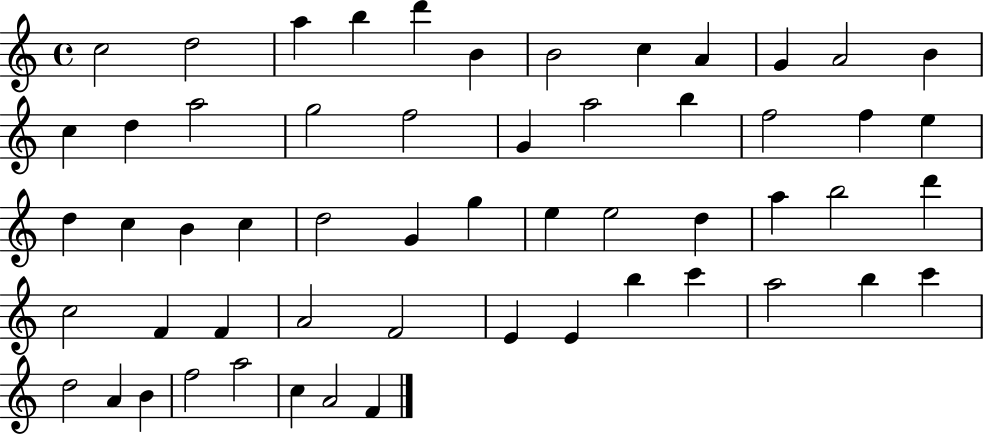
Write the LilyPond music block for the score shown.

{
  \clef treble
  \time 4/4
  \defaultTimeSignature
  \key c \major
  c''2 d''2 | a''4 b''4 d'''4 b'4 | b'2 c''4 a'4 | g'4 a'2 b'4 | \break c''4 d''4 a''2 | g''2 f''2 | g'4 a''2 b''4 | f''2 f''4 e''4 | \break d''4 c''4 b'4 c''4 | d''2 g'4 g''4 | e''4 e''2 d''4 | a''4 b''2 d'''4 | \break c''2 f'4 f'4 | a'2 f'2 | e'4 e'4 b''4 c'''4 | a''2 b''4 c'''4 | \break d''2 a'4 b'4 | f''2 a''2 | c''4 a'2 f'4 | \bar "|."
}